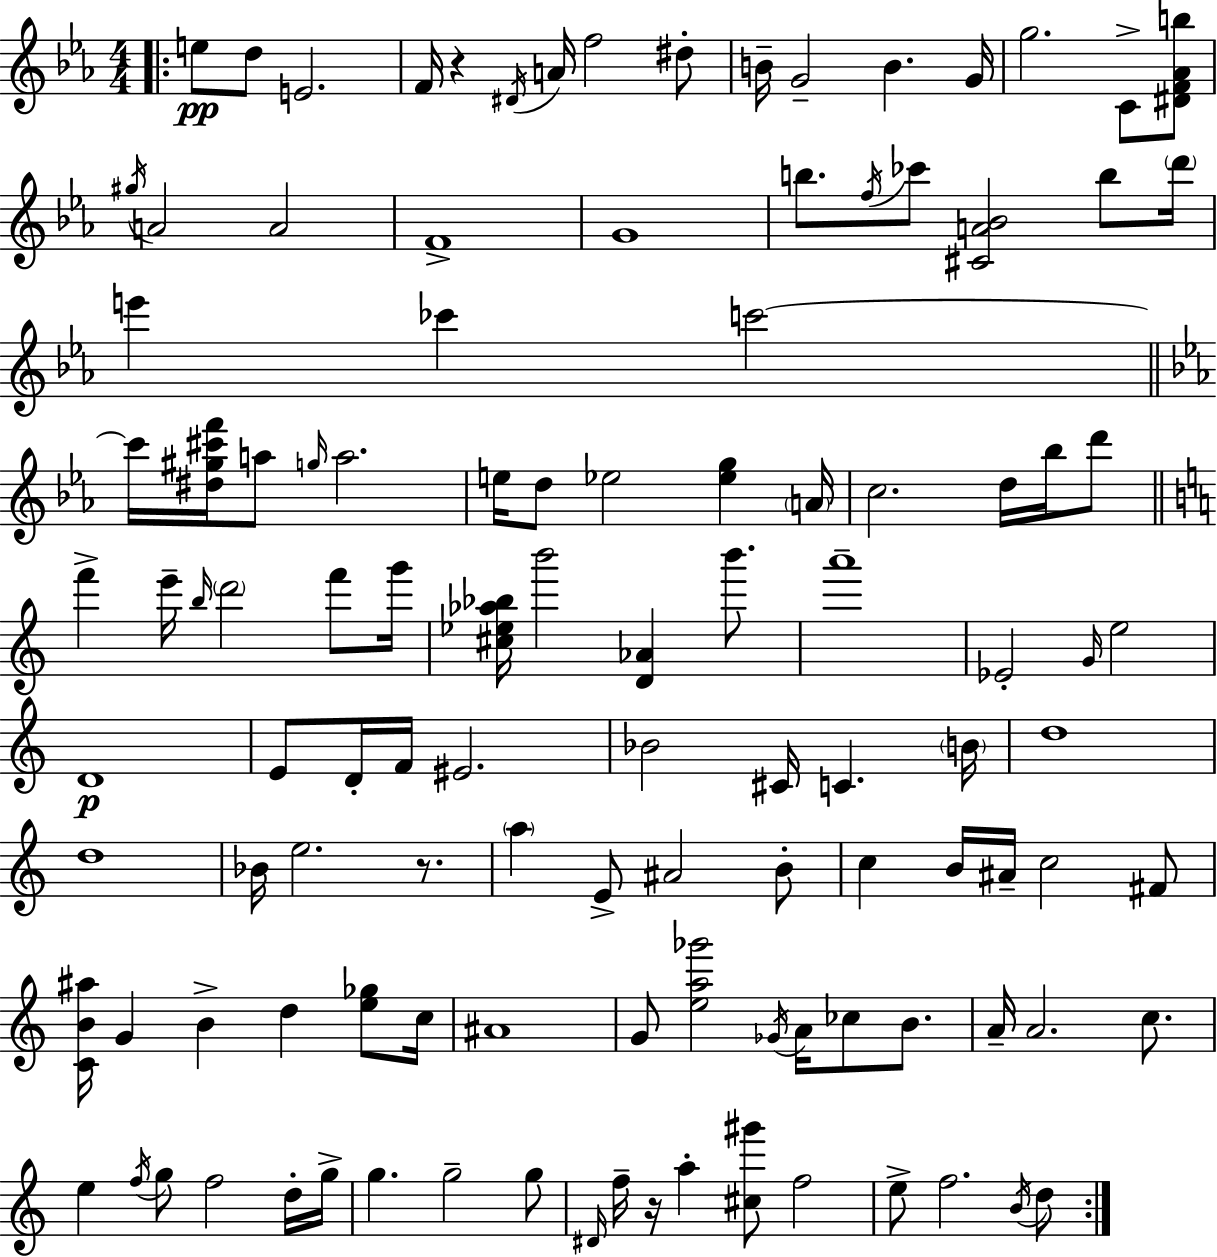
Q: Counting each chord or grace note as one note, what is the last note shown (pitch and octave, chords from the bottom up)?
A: D5